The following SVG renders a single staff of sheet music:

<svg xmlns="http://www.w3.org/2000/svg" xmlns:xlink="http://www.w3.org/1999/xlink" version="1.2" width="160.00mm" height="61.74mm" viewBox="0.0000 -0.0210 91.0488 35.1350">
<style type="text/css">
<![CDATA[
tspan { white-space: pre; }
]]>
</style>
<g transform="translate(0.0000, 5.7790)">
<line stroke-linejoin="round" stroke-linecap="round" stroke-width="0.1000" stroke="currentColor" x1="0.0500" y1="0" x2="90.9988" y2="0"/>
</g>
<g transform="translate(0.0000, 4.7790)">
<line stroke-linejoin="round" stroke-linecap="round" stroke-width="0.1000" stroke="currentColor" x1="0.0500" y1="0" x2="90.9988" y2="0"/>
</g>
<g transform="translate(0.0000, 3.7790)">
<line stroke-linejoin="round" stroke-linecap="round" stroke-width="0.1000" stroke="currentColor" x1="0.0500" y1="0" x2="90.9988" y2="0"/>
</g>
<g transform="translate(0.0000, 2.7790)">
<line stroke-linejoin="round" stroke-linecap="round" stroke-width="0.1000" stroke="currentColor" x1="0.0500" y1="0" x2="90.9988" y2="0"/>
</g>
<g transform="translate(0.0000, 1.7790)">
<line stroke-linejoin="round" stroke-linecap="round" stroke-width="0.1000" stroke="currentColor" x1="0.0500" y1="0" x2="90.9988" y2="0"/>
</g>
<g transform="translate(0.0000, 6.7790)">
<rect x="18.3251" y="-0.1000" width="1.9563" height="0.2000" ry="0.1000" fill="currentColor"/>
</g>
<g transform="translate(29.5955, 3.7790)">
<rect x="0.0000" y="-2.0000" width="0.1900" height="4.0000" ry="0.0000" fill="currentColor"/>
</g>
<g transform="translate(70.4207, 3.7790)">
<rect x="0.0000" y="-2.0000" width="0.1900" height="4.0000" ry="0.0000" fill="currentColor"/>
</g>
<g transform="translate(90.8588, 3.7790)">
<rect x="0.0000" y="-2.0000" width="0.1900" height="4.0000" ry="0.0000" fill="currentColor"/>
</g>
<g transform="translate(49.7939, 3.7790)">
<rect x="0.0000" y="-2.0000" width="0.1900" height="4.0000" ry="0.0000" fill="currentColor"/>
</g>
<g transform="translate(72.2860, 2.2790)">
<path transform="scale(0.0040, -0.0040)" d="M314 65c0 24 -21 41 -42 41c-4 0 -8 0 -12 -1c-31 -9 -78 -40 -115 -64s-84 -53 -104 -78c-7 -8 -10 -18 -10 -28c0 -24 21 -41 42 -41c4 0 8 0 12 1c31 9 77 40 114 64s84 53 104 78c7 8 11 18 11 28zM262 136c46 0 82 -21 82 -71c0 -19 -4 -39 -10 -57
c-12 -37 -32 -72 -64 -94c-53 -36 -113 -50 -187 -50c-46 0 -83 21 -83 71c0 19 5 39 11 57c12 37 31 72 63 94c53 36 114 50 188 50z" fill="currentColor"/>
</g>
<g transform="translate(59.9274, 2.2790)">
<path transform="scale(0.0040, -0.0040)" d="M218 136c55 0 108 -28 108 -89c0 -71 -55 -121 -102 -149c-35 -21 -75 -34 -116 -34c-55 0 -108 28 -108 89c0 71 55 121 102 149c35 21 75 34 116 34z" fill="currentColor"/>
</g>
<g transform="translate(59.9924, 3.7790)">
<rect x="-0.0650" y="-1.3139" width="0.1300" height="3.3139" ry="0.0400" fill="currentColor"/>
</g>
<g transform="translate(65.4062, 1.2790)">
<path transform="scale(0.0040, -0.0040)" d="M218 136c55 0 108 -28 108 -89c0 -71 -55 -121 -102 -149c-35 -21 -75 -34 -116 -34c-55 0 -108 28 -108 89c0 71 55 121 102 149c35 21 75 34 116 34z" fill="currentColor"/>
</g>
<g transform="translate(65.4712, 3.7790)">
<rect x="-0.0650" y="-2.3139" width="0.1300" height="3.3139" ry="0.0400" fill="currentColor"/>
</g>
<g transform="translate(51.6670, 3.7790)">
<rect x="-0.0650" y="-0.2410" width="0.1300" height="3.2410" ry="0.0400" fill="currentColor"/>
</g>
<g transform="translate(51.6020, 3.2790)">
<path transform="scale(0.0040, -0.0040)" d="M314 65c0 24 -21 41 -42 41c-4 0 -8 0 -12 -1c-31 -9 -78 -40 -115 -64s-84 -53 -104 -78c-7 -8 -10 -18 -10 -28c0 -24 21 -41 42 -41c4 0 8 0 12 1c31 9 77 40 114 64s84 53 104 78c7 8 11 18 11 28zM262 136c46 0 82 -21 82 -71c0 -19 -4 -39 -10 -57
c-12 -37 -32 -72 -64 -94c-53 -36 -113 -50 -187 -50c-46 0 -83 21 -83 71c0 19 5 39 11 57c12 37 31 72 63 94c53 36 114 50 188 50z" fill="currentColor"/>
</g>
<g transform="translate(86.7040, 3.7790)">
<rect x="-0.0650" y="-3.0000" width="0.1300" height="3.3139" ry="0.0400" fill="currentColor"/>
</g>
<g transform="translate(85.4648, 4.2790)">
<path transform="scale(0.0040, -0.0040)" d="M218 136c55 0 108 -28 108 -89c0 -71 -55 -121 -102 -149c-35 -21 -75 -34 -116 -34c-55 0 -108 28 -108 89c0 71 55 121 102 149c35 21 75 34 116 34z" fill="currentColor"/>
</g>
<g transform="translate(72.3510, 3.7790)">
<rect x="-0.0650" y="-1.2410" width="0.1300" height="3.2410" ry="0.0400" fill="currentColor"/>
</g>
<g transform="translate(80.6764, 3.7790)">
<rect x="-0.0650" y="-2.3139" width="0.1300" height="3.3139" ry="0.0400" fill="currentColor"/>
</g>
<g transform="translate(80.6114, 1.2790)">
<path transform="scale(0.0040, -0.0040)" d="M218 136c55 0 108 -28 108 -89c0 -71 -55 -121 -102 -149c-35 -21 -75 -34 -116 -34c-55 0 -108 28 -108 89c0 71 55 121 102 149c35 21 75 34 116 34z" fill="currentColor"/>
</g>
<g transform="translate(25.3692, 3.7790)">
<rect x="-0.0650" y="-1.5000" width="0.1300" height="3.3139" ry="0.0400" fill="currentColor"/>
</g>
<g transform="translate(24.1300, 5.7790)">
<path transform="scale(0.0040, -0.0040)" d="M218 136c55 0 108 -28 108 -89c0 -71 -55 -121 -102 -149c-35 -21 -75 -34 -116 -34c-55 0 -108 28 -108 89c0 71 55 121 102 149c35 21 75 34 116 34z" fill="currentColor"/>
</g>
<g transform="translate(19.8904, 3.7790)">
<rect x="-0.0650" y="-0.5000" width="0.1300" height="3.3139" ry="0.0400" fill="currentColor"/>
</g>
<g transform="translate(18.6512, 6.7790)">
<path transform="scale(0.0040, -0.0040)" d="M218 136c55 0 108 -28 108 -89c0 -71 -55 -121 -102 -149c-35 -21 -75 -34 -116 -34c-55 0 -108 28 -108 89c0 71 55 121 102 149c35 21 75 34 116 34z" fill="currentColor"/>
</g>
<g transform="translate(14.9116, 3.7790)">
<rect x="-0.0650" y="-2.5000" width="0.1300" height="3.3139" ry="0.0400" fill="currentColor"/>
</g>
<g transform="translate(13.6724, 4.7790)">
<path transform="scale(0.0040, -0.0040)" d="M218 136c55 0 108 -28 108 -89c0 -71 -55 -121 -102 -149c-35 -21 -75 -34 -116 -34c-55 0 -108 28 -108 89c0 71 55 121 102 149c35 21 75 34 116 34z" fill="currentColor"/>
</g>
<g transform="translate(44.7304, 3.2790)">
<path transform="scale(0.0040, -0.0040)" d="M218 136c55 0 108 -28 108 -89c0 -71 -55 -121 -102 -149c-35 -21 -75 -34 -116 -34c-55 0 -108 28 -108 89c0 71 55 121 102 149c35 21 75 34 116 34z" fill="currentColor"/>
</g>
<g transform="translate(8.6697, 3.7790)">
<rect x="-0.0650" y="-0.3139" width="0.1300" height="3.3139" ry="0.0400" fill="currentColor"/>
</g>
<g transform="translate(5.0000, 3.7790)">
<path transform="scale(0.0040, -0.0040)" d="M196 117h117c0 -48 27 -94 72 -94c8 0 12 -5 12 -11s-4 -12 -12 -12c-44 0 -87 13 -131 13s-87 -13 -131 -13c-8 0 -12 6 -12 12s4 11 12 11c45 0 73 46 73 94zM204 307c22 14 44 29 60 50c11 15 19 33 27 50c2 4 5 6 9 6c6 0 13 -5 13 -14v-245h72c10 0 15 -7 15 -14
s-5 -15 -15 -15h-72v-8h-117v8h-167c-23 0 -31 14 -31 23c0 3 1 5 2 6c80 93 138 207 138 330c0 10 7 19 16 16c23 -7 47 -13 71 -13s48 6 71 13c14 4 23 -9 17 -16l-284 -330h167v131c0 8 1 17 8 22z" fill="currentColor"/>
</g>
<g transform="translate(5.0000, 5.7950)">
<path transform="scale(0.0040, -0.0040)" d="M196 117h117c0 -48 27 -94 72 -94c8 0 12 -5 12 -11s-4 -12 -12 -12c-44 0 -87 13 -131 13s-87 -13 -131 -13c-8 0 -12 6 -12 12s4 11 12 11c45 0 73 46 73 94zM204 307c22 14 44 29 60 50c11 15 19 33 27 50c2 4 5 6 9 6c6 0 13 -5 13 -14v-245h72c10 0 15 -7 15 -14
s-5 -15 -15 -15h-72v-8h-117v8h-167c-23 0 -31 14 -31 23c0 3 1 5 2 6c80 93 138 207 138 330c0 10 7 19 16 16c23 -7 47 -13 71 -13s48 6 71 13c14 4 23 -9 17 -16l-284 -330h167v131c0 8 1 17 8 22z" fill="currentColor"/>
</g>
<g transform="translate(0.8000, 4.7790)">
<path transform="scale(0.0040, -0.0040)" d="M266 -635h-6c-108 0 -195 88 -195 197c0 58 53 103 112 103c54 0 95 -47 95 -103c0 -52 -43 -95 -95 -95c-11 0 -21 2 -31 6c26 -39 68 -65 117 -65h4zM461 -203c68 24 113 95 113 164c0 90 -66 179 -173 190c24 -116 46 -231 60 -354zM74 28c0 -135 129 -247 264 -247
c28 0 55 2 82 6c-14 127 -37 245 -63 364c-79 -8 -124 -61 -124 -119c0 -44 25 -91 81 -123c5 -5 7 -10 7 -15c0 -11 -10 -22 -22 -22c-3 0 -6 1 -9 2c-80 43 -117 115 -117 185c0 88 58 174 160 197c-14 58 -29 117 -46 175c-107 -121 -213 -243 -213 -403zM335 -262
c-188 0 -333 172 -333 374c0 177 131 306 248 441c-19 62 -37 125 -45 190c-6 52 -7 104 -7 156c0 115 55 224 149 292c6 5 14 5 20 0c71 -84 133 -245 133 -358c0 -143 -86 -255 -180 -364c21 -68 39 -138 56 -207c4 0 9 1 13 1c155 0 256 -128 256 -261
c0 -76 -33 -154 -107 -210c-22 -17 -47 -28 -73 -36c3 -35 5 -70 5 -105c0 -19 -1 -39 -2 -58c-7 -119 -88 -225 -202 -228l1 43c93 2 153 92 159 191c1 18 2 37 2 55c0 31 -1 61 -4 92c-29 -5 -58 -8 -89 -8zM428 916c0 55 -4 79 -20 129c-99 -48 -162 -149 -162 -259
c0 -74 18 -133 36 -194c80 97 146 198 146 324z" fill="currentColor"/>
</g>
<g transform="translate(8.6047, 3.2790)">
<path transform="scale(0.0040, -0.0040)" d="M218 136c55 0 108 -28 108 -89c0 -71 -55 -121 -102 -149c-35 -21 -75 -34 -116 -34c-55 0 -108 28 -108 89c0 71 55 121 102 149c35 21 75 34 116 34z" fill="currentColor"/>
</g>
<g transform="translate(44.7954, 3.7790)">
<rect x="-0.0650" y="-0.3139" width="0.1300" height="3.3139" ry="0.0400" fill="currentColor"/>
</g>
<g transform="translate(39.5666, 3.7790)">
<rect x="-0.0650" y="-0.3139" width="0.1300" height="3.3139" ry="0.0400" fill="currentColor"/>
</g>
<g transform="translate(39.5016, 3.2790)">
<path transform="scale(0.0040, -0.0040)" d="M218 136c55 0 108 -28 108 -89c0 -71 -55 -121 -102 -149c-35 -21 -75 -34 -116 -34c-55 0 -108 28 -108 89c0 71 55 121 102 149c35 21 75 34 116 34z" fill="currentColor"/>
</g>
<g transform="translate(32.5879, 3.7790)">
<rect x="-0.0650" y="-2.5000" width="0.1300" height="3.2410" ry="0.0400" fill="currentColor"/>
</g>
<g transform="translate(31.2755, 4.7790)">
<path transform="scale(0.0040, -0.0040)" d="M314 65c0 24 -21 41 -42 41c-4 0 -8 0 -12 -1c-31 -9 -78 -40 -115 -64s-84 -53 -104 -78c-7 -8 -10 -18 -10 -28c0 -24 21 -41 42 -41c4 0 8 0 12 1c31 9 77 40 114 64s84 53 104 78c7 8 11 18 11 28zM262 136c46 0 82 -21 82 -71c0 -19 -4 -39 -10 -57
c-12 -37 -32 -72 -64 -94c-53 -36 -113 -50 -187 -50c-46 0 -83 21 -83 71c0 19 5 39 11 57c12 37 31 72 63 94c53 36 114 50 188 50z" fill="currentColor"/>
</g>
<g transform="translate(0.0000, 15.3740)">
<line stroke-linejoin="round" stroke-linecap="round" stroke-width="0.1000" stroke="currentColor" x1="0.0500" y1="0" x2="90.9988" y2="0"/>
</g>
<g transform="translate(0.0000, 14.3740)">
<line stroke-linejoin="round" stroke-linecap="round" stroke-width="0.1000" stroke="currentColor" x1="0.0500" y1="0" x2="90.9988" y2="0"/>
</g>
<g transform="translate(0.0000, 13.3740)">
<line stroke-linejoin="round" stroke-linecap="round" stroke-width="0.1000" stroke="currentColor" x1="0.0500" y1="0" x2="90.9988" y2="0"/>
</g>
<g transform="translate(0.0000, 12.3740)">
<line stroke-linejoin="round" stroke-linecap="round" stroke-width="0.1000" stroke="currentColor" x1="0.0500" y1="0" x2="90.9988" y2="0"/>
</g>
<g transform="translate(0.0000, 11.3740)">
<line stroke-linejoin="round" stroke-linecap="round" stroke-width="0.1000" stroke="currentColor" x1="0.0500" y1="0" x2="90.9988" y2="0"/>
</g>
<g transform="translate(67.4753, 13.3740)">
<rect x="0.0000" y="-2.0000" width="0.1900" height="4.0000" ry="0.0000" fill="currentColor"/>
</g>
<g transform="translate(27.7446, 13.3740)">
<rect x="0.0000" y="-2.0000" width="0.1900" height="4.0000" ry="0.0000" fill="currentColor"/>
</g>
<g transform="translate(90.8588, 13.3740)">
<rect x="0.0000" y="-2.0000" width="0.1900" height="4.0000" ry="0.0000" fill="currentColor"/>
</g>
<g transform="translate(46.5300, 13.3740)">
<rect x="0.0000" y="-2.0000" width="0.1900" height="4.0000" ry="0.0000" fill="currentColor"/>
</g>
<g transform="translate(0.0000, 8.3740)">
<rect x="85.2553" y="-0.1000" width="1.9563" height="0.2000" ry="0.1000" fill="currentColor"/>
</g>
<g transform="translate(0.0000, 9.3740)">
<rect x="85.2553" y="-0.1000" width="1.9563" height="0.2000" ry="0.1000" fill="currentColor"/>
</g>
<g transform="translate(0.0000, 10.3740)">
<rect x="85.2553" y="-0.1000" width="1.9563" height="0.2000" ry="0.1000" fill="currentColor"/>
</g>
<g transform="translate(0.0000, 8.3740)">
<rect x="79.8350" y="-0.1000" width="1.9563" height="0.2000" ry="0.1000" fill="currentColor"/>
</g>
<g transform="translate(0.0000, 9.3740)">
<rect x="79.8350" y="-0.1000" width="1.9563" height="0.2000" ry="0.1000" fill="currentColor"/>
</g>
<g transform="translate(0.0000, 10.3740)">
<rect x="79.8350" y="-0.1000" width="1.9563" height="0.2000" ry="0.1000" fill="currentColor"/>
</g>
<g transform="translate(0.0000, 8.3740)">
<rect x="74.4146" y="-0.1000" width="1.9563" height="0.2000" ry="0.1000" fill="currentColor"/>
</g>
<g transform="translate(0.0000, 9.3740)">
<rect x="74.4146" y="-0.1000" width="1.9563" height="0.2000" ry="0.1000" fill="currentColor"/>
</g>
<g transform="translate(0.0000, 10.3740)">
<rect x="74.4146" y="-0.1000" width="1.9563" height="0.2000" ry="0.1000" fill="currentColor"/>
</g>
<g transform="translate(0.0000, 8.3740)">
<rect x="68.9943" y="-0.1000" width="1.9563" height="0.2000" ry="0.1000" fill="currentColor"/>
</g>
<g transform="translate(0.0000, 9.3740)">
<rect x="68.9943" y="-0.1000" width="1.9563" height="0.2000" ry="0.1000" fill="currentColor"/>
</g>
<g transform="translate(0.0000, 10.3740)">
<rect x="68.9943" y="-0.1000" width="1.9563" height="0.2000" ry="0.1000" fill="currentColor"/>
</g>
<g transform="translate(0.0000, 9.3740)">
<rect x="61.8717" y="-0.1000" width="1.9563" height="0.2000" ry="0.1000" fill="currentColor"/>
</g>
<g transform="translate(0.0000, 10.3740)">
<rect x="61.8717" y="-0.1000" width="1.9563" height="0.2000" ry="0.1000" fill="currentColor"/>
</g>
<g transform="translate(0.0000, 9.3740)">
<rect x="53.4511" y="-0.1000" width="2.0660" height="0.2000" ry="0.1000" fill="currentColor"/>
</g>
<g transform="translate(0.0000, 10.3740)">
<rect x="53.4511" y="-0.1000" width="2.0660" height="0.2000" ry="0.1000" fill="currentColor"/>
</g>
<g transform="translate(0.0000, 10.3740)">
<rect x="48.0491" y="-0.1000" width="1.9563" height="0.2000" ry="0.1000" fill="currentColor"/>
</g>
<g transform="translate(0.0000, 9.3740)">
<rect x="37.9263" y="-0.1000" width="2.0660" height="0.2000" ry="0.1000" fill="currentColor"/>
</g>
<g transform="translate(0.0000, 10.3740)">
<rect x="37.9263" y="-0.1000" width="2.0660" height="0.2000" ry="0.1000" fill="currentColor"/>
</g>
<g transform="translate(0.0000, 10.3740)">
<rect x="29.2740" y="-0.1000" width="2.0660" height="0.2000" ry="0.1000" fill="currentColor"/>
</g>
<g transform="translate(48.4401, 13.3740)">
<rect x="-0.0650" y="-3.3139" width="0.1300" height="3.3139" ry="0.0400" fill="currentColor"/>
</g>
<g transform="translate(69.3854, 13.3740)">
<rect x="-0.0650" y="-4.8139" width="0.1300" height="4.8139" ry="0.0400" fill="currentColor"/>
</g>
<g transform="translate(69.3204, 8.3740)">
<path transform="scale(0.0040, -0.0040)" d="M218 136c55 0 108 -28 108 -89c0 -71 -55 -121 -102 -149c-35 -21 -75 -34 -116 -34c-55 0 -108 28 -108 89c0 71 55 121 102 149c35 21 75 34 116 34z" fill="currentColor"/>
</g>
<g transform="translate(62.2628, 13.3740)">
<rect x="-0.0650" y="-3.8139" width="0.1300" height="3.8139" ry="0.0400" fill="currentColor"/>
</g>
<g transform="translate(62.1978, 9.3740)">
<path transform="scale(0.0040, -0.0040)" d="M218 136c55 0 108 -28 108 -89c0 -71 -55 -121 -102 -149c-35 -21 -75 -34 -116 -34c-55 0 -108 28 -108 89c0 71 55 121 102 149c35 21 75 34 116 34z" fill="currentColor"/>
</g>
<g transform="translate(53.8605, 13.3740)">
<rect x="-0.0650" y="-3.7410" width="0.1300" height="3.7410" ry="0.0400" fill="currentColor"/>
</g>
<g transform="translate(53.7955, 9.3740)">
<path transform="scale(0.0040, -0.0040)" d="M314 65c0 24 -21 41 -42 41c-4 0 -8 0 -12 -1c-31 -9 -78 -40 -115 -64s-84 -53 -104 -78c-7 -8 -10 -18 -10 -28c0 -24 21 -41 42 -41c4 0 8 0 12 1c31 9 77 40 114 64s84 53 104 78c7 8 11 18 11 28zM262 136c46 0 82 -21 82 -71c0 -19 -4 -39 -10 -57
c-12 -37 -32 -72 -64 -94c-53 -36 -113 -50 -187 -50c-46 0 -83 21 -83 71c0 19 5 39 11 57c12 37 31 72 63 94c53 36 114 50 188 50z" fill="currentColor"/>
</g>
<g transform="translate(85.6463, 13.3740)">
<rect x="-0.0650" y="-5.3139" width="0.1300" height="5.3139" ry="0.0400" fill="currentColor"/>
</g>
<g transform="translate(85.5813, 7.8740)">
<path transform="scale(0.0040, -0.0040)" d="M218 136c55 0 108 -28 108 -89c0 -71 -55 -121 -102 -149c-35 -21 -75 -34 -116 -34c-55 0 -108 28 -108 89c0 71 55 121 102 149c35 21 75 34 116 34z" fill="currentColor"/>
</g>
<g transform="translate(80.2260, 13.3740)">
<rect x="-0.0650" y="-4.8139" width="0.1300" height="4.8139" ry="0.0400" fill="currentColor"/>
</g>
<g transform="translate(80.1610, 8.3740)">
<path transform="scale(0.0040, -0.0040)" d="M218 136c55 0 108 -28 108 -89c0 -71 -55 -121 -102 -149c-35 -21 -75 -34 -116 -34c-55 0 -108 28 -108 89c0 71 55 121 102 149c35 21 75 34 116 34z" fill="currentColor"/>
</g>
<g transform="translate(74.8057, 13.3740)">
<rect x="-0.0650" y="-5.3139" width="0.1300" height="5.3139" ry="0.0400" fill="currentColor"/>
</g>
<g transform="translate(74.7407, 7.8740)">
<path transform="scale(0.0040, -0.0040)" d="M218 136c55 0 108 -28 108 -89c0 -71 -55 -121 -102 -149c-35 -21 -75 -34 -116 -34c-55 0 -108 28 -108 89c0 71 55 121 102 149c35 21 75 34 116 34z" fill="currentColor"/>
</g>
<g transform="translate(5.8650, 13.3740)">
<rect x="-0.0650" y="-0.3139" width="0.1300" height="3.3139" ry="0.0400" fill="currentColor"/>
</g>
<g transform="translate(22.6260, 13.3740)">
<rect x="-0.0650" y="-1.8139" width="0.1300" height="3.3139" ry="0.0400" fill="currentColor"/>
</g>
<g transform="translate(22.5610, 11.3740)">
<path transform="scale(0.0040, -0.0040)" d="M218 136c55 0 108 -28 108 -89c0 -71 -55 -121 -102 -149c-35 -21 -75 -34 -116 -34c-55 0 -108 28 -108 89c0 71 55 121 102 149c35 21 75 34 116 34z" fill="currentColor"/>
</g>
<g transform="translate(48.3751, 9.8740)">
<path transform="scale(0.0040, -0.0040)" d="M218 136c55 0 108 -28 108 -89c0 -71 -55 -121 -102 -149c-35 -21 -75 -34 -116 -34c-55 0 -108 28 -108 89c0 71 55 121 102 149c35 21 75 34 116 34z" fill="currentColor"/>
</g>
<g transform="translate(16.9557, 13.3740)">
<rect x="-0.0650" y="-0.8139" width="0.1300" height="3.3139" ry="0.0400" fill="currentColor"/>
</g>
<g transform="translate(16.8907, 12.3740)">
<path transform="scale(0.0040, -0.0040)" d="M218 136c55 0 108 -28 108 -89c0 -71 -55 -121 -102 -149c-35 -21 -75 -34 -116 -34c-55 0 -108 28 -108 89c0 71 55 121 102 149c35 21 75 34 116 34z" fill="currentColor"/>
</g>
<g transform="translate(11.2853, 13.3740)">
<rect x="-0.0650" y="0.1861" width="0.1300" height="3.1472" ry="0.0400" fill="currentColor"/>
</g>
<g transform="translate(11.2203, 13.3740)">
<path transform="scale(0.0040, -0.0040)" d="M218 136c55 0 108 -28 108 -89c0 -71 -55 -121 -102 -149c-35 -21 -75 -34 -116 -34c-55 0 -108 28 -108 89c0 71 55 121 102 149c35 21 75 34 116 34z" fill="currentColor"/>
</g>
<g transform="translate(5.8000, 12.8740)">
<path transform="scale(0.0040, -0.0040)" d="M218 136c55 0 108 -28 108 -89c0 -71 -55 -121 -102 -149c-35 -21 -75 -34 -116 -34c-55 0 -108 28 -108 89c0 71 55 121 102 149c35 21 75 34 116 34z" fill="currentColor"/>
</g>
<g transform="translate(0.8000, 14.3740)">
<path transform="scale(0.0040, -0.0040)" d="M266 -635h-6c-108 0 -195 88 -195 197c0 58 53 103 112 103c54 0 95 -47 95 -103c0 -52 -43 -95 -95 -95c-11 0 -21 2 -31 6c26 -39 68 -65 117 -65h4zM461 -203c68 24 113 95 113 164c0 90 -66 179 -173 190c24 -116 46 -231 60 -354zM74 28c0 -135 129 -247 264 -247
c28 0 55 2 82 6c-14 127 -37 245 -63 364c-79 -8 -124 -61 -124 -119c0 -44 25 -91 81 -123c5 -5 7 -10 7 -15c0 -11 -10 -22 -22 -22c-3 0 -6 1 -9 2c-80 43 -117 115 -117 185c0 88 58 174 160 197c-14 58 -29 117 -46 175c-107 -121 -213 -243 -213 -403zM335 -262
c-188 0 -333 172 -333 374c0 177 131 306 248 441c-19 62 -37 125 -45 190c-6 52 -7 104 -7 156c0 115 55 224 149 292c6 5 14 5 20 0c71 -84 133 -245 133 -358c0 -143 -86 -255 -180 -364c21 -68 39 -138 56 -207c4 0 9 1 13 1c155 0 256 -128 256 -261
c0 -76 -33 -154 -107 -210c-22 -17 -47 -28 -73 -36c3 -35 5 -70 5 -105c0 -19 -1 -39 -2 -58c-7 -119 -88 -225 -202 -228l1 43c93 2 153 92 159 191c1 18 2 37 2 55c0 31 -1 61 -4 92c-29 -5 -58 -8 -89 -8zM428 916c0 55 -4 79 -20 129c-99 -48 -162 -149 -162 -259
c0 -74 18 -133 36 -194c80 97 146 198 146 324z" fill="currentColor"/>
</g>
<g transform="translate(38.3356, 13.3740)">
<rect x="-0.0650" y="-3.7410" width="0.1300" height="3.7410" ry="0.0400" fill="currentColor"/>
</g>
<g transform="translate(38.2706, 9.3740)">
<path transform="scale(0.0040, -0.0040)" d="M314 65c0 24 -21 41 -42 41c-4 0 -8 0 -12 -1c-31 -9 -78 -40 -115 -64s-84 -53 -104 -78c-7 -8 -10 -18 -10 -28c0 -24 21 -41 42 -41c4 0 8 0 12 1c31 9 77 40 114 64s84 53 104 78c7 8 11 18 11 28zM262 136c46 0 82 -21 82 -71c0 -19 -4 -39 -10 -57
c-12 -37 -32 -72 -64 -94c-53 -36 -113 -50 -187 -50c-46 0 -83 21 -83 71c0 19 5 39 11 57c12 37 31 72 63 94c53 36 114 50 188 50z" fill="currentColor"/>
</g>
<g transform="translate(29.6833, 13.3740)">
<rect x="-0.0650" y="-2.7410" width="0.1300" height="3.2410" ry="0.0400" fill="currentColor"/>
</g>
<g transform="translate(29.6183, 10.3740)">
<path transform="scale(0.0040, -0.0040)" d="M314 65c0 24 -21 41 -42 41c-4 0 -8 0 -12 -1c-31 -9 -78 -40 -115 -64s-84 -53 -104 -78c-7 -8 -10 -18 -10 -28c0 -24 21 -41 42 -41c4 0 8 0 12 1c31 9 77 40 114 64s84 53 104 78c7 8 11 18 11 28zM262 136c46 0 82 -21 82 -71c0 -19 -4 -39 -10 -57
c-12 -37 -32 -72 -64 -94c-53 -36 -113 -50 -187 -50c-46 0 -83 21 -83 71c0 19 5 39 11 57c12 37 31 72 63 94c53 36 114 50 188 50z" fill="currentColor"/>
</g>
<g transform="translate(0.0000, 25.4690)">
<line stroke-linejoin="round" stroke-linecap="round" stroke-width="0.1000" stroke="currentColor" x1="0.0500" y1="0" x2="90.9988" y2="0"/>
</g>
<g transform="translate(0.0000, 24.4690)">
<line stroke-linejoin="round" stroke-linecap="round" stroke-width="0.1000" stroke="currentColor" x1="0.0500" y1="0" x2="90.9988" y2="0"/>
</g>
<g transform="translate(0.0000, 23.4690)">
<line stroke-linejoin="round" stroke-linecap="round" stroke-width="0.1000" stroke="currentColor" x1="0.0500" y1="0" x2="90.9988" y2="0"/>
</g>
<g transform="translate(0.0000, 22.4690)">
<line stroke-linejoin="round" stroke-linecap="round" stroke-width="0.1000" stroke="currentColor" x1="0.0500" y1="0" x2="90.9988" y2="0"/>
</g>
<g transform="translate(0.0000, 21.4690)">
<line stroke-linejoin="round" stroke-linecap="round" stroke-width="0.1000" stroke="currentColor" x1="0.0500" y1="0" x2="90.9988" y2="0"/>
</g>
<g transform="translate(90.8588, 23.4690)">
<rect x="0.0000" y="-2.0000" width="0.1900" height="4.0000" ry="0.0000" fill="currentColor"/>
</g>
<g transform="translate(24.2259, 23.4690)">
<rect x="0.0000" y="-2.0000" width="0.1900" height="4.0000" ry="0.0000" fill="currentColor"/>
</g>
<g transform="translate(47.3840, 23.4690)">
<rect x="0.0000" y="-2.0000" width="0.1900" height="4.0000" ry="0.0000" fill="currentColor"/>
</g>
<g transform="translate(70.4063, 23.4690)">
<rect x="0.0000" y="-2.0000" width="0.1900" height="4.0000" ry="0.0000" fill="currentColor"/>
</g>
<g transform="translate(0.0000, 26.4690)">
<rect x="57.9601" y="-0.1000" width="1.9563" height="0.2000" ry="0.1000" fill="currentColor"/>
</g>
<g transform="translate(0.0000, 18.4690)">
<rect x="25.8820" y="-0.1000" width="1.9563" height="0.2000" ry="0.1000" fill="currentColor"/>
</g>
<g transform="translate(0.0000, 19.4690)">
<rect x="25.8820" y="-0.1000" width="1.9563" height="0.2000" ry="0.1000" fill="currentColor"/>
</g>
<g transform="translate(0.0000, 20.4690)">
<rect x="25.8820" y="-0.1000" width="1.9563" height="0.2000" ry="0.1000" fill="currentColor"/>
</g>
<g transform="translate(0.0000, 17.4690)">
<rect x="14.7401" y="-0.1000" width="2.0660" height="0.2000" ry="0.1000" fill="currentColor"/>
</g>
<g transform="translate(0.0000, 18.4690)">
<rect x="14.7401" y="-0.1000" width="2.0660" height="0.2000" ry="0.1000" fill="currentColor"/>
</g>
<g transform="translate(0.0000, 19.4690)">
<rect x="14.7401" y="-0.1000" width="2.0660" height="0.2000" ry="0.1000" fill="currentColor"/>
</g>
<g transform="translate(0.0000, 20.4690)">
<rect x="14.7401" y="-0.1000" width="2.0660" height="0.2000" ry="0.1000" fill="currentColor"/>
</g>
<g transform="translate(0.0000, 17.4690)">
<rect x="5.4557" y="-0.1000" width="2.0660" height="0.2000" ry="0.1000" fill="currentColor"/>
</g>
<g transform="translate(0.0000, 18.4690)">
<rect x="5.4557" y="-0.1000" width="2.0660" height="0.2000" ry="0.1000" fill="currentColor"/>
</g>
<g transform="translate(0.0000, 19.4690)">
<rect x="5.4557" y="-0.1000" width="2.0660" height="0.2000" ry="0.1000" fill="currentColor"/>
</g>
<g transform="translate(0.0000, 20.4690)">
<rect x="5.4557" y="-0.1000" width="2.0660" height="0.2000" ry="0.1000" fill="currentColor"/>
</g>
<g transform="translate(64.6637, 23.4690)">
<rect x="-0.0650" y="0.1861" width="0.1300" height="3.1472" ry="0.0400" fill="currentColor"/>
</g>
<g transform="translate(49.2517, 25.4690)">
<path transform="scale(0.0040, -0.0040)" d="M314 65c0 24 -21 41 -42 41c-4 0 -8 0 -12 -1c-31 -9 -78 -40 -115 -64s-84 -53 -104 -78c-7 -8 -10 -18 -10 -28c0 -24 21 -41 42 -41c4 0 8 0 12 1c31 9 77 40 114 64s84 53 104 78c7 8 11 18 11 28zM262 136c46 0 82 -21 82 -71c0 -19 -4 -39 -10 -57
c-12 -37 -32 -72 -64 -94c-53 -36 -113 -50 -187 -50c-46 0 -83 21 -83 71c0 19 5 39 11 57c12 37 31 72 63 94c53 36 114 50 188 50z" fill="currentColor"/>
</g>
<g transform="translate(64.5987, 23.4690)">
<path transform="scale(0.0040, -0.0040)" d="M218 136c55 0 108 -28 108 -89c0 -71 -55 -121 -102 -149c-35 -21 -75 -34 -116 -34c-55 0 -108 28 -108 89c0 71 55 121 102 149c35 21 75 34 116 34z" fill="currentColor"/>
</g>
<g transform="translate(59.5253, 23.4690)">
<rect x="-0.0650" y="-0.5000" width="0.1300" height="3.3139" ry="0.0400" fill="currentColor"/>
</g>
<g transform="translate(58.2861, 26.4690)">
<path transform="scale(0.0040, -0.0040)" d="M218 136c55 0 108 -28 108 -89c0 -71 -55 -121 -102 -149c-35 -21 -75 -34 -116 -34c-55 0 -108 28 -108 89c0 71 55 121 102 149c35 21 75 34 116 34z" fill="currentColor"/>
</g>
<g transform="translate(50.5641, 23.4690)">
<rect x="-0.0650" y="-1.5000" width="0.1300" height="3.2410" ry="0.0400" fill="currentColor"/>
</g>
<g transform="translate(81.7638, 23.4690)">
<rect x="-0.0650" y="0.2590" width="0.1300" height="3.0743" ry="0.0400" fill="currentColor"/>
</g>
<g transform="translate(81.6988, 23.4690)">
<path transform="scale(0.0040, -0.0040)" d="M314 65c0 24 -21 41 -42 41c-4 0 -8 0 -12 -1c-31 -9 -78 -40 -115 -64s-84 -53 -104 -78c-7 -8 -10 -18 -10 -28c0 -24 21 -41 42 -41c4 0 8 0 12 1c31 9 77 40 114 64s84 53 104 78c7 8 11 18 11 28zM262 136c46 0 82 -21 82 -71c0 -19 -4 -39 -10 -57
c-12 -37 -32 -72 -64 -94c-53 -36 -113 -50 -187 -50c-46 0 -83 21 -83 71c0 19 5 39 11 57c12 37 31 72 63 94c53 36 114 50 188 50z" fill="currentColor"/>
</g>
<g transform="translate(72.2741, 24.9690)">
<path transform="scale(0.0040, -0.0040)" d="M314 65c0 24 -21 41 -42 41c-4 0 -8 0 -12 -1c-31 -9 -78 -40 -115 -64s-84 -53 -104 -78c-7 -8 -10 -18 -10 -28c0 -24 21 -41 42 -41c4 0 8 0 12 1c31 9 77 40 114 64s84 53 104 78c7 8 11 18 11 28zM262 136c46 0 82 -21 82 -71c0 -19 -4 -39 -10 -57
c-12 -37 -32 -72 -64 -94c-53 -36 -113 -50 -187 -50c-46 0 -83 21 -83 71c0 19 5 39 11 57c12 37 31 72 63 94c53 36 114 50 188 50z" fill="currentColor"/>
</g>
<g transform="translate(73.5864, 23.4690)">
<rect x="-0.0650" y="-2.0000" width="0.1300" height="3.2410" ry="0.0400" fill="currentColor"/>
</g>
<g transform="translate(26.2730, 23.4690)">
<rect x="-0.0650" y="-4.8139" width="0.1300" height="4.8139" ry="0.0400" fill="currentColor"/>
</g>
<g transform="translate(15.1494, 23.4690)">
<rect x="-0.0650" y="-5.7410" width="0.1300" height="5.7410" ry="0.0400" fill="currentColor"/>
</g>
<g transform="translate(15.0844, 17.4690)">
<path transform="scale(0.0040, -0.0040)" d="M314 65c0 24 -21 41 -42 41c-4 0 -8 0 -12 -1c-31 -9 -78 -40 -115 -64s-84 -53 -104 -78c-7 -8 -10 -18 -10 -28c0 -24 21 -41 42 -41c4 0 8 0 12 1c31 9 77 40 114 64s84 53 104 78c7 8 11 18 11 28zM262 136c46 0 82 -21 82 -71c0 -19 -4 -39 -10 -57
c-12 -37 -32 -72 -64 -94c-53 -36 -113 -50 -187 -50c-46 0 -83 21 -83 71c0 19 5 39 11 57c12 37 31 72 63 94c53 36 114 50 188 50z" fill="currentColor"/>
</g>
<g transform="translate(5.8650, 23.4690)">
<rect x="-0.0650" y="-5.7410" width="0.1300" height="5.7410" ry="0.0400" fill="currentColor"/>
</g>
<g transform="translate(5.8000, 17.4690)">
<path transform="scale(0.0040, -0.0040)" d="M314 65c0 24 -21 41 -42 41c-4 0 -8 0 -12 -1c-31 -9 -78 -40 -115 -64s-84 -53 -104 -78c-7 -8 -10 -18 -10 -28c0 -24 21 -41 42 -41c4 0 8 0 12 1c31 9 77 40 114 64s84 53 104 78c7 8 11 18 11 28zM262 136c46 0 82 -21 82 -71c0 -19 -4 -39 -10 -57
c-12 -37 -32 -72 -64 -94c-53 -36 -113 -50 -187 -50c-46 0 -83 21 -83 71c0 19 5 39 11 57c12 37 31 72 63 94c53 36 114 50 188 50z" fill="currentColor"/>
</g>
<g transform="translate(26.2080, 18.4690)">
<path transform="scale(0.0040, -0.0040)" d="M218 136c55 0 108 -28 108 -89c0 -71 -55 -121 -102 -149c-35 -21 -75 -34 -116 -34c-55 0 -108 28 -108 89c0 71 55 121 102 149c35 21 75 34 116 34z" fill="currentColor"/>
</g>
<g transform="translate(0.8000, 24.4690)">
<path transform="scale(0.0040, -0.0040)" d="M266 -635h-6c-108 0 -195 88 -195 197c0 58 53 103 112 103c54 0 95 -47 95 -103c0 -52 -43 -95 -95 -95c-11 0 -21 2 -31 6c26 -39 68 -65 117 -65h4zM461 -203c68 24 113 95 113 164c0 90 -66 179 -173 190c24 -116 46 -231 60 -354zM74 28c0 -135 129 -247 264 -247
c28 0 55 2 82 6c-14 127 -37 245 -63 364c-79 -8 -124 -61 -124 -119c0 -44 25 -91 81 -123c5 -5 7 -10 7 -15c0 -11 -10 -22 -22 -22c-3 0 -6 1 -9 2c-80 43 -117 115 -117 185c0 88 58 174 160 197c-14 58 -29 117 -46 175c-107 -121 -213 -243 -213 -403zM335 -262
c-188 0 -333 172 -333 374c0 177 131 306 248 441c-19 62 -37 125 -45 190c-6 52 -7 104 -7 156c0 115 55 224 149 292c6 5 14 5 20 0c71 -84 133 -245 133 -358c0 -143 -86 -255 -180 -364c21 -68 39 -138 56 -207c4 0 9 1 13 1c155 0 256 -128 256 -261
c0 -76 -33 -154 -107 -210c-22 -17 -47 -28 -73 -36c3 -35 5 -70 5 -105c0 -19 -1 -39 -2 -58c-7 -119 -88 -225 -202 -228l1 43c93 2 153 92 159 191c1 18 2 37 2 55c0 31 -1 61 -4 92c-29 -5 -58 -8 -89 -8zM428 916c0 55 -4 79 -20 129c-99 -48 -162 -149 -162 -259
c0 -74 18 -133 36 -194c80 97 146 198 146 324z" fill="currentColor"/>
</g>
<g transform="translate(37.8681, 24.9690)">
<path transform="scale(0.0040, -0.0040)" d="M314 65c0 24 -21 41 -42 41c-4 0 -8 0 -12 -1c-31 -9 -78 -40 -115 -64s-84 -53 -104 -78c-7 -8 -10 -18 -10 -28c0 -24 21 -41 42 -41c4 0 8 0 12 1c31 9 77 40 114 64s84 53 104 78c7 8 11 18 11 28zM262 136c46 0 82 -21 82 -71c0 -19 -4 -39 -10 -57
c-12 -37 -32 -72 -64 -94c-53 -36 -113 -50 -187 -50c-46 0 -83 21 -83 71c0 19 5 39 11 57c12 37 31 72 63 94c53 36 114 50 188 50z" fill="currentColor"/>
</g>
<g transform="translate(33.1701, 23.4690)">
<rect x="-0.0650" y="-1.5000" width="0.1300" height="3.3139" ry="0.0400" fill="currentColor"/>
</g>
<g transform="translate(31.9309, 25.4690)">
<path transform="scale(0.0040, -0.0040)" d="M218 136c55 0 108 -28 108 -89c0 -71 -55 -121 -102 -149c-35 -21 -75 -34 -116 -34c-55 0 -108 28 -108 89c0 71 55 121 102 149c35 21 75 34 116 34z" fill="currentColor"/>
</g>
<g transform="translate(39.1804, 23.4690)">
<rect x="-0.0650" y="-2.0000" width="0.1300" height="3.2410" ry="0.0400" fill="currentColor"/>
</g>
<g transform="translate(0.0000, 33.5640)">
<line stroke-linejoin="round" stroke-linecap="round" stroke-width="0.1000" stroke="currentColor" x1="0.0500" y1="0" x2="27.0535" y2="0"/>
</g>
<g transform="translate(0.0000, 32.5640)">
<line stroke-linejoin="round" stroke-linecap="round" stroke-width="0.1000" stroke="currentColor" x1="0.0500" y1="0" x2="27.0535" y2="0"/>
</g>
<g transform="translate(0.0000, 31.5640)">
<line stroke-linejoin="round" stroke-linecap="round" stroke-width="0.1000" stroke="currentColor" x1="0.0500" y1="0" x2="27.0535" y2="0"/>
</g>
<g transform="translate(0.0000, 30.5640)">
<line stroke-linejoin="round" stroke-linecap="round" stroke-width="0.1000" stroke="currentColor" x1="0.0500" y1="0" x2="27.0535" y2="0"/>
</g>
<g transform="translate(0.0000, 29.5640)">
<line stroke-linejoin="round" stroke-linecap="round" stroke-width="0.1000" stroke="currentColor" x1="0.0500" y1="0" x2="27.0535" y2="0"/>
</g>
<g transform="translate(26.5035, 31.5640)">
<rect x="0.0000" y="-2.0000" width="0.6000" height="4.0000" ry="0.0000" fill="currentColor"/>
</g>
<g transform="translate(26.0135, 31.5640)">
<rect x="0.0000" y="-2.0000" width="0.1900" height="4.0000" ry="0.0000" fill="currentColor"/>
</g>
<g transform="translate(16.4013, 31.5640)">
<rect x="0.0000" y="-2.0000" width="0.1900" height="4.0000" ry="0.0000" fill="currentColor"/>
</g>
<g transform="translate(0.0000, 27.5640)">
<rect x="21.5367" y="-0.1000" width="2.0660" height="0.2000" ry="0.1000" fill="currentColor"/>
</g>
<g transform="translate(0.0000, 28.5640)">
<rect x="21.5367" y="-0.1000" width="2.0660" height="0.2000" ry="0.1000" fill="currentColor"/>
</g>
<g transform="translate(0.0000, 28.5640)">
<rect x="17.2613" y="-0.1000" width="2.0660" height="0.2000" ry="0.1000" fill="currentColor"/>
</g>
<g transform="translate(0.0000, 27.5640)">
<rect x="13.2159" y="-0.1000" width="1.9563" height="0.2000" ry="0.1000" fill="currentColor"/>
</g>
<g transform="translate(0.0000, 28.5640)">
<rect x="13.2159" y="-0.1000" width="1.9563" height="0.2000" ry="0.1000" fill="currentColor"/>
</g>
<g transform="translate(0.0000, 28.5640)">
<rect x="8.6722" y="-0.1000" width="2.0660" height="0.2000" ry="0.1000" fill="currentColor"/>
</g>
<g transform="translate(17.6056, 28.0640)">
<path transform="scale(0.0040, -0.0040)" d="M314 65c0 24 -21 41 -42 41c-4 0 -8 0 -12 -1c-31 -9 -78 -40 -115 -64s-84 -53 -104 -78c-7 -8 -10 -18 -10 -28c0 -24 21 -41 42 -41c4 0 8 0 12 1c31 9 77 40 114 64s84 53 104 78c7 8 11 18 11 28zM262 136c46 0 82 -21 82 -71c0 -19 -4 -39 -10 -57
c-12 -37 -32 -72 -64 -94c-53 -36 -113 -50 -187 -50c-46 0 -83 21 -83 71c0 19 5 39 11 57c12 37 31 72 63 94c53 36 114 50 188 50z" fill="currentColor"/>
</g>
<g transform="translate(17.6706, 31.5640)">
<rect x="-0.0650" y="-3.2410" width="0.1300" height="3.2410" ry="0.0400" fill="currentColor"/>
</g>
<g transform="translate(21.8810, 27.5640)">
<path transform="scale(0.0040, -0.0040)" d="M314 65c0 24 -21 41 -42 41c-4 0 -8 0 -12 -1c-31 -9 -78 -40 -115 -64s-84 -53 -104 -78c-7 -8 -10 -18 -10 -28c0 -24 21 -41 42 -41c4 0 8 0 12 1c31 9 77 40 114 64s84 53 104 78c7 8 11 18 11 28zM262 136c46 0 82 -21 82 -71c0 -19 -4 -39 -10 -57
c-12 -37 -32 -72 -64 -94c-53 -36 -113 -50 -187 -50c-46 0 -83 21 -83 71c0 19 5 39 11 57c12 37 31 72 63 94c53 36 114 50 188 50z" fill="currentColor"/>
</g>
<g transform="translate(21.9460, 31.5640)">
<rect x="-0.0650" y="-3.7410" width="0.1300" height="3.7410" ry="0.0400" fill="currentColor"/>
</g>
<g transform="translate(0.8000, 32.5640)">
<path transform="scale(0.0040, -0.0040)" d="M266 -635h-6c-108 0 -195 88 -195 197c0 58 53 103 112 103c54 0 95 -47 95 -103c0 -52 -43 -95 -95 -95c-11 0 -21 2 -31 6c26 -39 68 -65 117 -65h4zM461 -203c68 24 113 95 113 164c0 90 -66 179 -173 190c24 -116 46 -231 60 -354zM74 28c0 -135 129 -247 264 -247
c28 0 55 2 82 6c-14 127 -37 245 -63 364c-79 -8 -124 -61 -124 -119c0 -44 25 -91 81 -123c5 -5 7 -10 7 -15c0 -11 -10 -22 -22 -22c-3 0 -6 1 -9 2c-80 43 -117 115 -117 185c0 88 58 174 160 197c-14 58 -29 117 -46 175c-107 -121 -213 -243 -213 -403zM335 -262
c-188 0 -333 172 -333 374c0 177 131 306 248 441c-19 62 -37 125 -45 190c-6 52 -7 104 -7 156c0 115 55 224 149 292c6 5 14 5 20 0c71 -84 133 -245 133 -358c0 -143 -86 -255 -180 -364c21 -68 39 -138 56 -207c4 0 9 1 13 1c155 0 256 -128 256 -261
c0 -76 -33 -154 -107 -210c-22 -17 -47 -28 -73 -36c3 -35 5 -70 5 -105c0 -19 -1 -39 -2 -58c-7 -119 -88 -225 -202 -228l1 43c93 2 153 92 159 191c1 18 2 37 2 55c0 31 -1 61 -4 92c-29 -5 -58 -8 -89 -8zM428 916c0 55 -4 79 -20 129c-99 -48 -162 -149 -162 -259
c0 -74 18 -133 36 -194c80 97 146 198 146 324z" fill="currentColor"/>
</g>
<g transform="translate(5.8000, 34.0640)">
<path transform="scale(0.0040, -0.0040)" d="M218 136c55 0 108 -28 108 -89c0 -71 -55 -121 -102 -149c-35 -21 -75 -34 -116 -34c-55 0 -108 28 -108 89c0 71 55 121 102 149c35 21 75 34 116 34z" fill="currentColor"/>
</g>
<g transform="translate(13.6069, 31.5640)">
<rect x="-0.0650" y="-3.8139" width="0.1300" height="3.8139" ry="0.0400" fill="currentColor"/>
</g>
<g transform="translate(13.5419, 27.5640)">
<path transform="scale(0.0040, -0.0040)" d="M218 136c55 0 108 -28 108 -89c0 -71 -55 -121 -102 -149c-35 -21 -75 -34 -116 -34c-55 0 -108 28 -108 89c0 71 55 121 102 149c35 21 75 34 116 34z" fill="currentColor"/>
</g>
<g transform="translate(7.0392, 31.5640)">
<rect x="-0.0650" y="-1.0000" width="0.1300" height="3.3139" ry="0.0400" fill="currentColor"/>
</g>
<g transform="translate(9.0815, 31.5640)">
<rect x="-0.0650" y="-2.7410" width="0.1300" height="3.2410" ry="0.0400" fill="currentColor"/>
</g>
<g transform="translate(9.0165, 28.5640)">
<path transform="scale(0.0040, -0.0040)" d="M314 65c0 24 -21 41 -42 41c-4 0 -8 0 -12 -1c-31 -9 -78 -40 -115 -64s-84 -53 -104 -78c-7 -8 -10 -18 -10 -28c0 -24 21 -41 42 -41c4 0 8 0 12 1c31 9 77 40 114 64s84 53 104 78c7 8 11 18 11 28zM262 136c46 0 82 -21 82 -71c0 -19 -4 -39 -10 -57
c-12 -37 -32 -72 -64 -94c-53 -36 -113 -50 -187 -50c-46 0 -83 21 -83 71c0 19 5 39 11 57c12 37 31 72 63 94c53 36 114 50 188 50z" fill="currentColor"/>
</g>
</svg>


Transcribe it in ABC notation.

X:1
T:
M:4/4
L:1/8
K:C
c2 G2 C2 E2 | G4 c2 c2 | c4 e2 g2 | e4 g2 A2 |
c2 B2 d2 f2 | a4 c'4 | b2 c'4 c'2 | e'2 f'2 e'2 f'2 |
g'4 g'4 | e'2 E2 F4 | E4 C2 B2 | F4 B4 |
D2 a4 c'2 | b4 c'4 |]